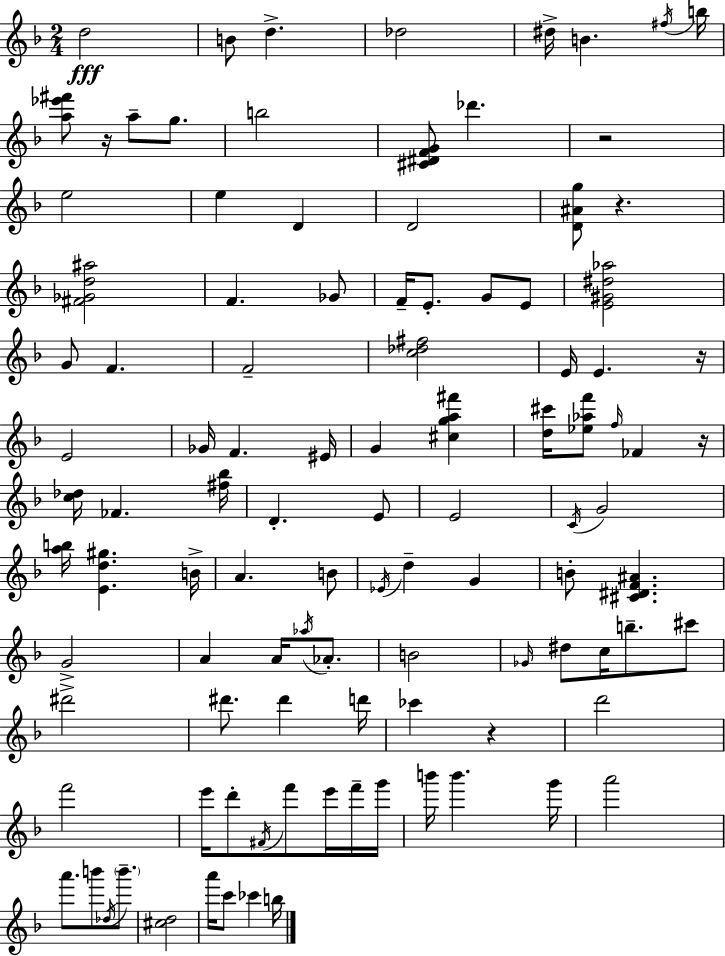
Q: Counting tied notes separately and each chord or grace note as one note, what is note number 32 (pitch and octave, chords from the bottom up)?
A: E4